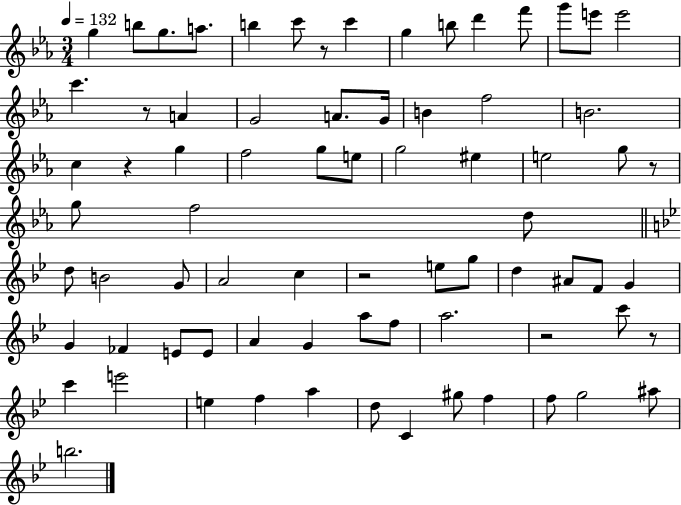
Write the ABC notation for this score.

X:1
T:
M:3/4
L:1/8
Q:1/4=132
K:Eb
g2 =b g3/2 =a3/2 | =b2 c' z c'2 | g2 =b d'2 f' | g' =e' =e'4 |
c'3 z =A2 | G4 =A3/2 G/2 | =B2 f4 | =B6 |
c2 z2 g2 | f4 g =e | g4 ^e2 | =e4 g z |
g f4 d ||
K:Bb
d =B4 G | A4 c2 | z4 =e g | d2 ^A F G2 |
G2 _F2 =E =E | A2 G2 a f | a6 | z4 c' z |
c'2 =e'4 | =e2 f2 a2 | d C2 ^g f2 | f g4 ^a |
=b6 |]